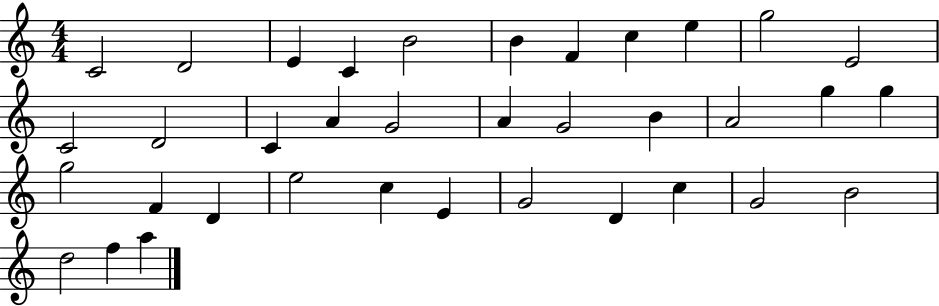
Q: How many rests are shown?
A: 0